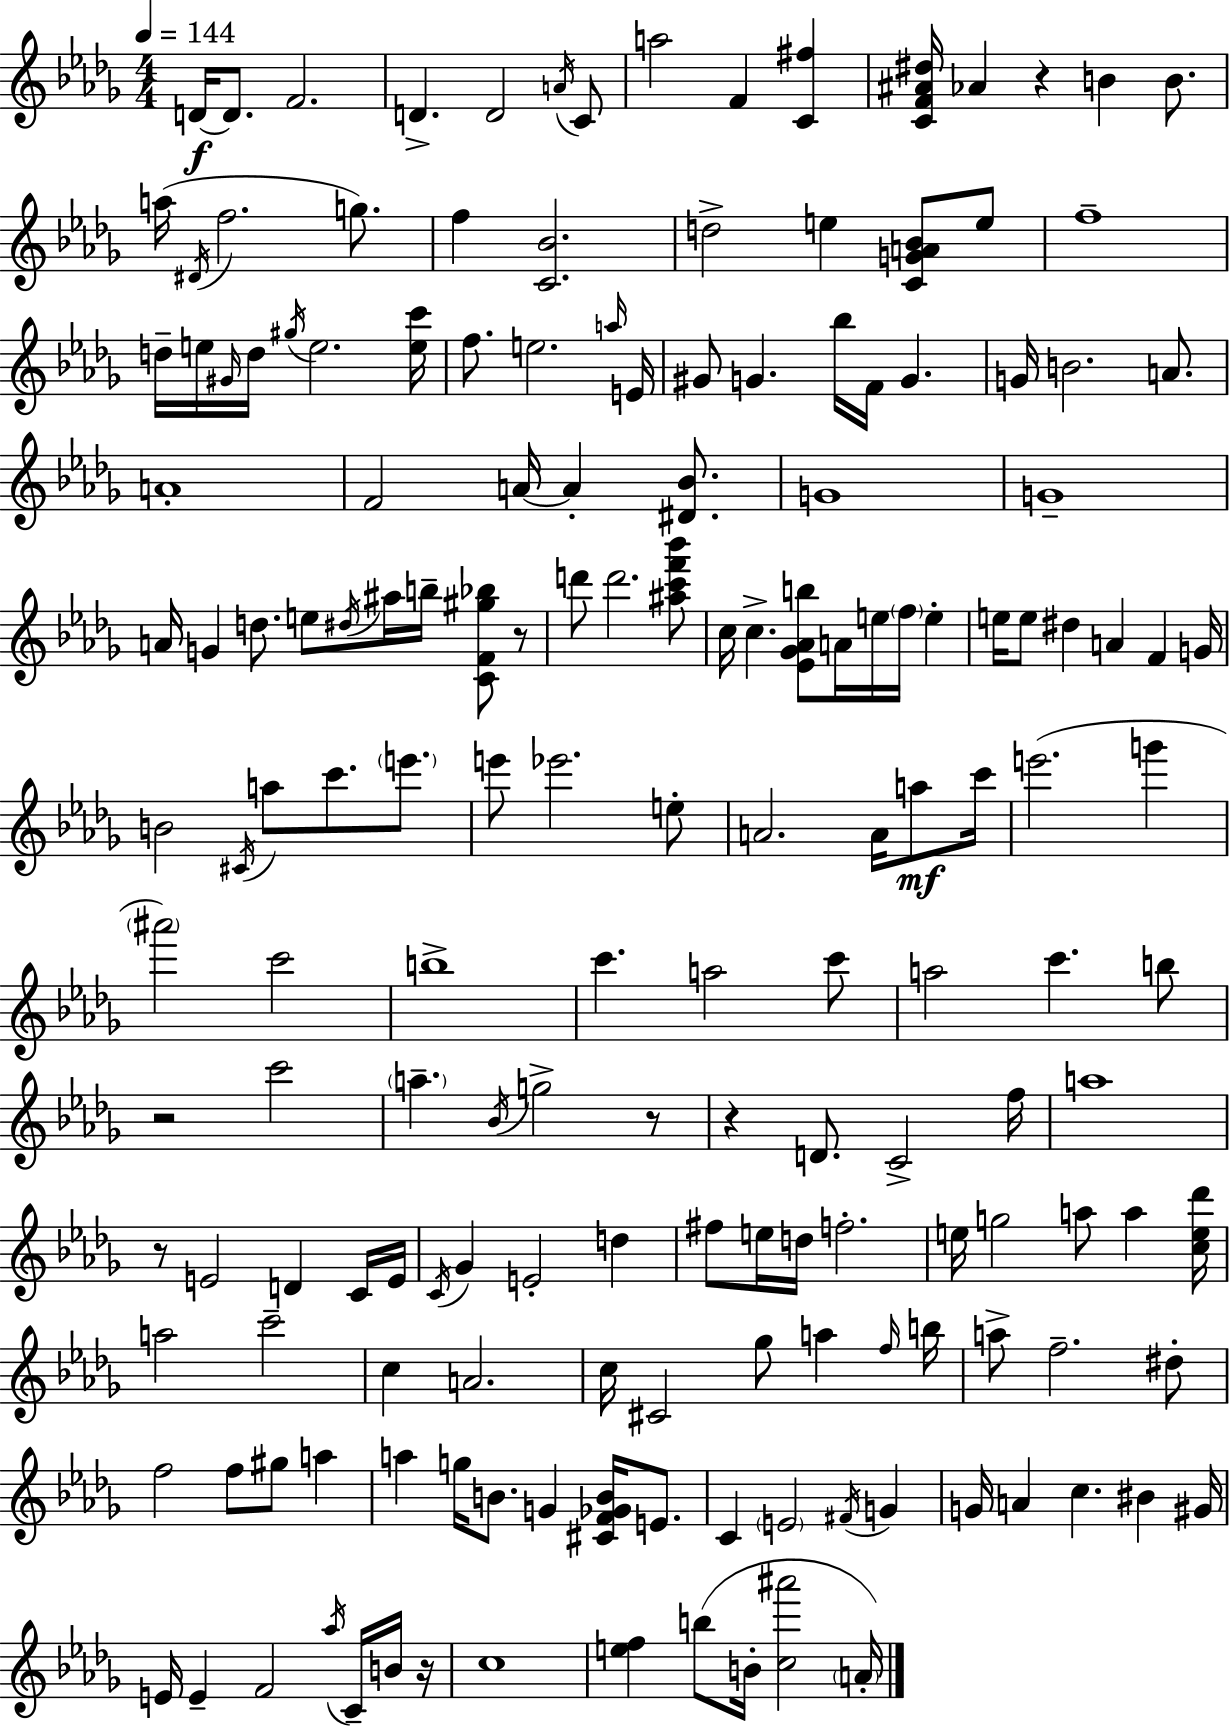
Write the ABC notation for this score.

X:1
T:
M:4/4
L:1/8
Q:1/4=144
K:Bbm
!f!=D/2- =D3/2 F6 | !accent!=D3 =D4 {/=A/2} C | =a4 F2 [C^f]2 | [CF^A^d]/2 _A2 z2 =B2 =B3/2 |
(=a/2 {/^D/2} f6 =g3/2) | f2 [CB]6 | !accent!=d4 =e2 [C=G=AB] =e | !tenuto!f8 |
!tenuto!=d/2 =e/2 {^G/2} =d/2 {/^g/2} =e6 [=ec']/2 | f3/2 =e6 {=a/2} =E/2 | ^G =G3 b/2 F/2 =G3 | =G/2 =B6 =A3/2 |
.=A8 | F4 =A/2- .=A2 [^DB]3/2 | =G8 | !tenuto!=G8 |
=A/2 =G2 =d3/2 =e {/^d/2} ^a/2 !tenuto!=b/2 [CF^g_b] z | =d' =d'6 [^ac'f'b'] | c/2 !accent!c3 [EGA=b] =A/2 =e/2 f/2 .=e2 | =e/2 =e ^d2 =A2 F2 =G/2 |
=B4 {/^C/2} =a =c'3/2 =e'3/2 | =e' _e'6 .=e | =A6 =A/2 !mf!=a c'/2 | (=e'6 =g'2 |
^a'4) c'4 | !accent!=b8 | c'3 =a4 c' | =a4 c'3 =b |
z4 c'4 | !tenuto!=a3 {/B/2} !accent!=g4 z | z2 =D3/2 !accent!C4 f/2 | =a8 |
z =E4 =D2 C/2 =E/2 | {/C/2} G2 .=E4 =d2 | ^f =e/2 =d/2 .=f6 | =e/2 =g4 =a =a2 [c=ed']/2 |
=a4 !tenuto!c'4 | c2 =A6 | c/2 ^C4 g =a2 {f/2} =b/2 | !accent!=a !tenuto!f6 .^d |
f4 f ^g =a2 | =a2 =g/2 =B3/2 =G2 [^CF_G=B]/2 =E3/2 | C2 =E4 {/^F/2} =G2 | =G/2 =A2 c3 ^B2 ^G/2 |
=E/2 !tenuto!=E2 F4 {/a/2} !tenuto!C/2 =B/2 z/2 | c8 | [=ef]2 (=b .=B/2 [c^a']4 .=A/2) |]